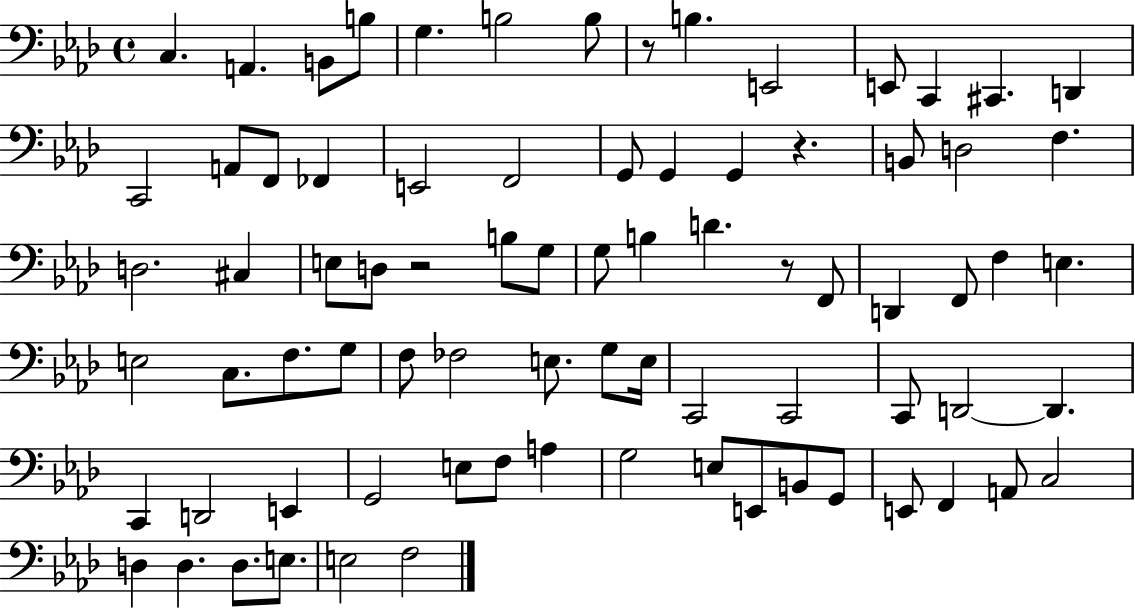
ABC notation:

X:1
T:
M:C
L:1/8
K:Ab clef=bass
C,3 =A,,3 =B,, =B, | G,3 =B,4 =B, | z =B,3 =E,,4 | =E,, C,,2 ^C,,3 =D,,2 |
C,,4 =A,, F,, _F,,2 | =E,,4 F,,4 | G,, G,,2 G,,2 z3 | =B,, =D,4 F,3 |
=D,6 ^C,2 | =E, =D, z4 =B, G, | G, =B,2 =D3 z F,, | =D,,2 F,, F,2 =E,3 |
=E,4 C,3/2 F,3/2 G, | F, _F,4 =E,3/2 G, =E,/2 | C,,4 C,,4 | C,, =D,,4- =D,,3 |
C,,2 =D,,4 =E,,2 | G,,4 =E, F, =A,2 | G,4 =E, =E,, =B,, G,, | =E,, F,,2 =A,, C,4 |
=D,2 =D,3 =D,3/2 =E,3/2 | =E,4 F,4 |]